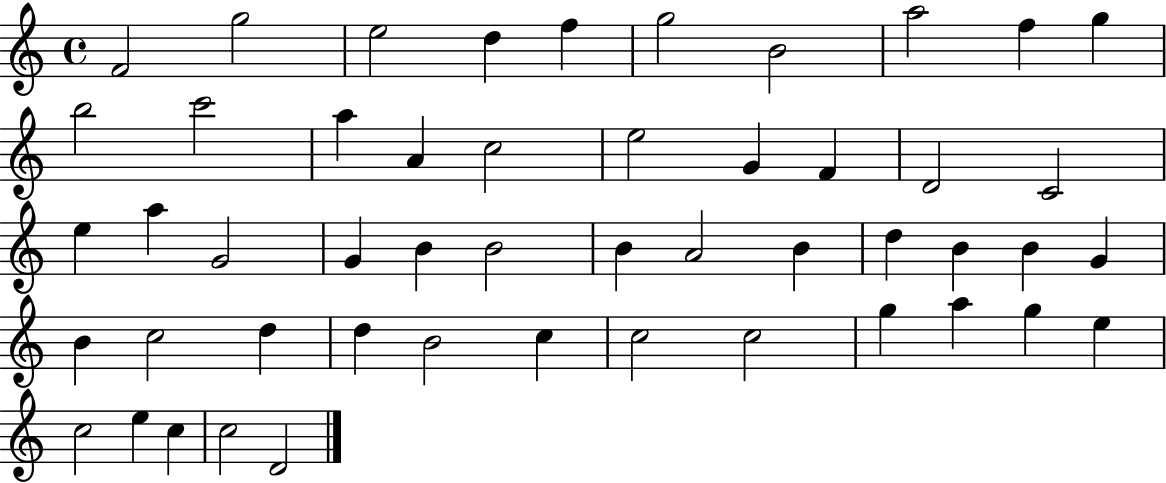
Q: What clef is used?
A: treble